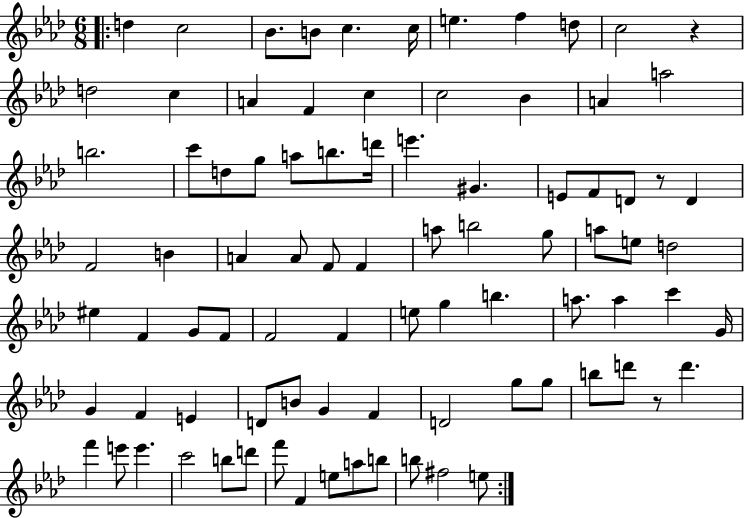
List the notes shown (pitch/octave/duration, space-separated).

D5/q C5/h Bb4/e. B4/e C5/q. C5/s E5/q. F5/q D5/e C5/h R/q D5/h C5/q A4/q F4/q C5/q C5/h Bb4/q A4/q A5/h B5/h. C6/e D5/e G5/e A5/e B5/e. D6/s E6/q. G#4/q. E4/e F4/e D4/e R/e D4/q F4/h B4/q A4/q A4/e F4/e F4/q A5/e B5/h G5/e A5/e E5/e D5/h E#5/q F4/q G4/e F4/e F4/h F4/q E5/e G5/q B5/q. A5/e. A5/q C6/q G4/s G4/q F4/q E4/q D4/e B4/e G4/q F4/q D4/h G5/e G5/e B5/e D6/e R/e D6/q. F6/q E6/e E6/q. C6/h B5/e D6/e F6/e F4/q E5/e A5/e B5/e B5/e F#5/h E5/e